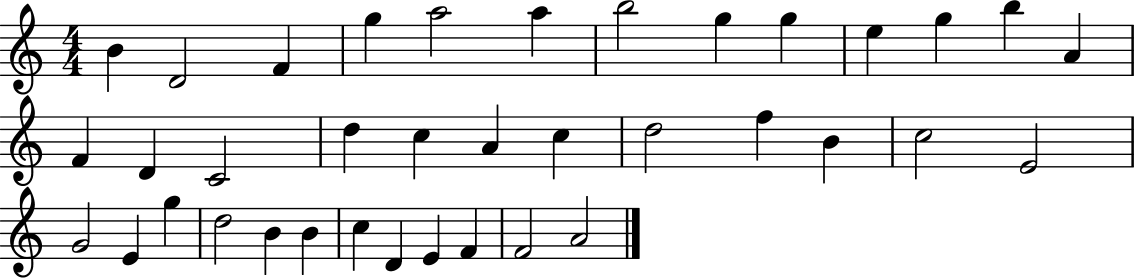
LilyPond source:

{
  \clef treble
  \numericTimeSignature
  \time 4/4
  \key c \major
  b'4 d'2 f'4 | g''4 a''2 a''4 | b''2 g''4 g''4 | e''4 g''4 b''4 a'4 | \break f'4 d'4 c'2 | d''4 c''4 a'4 c''4 | d''2 f''4 b'4 | c''2 e'2 | \break g'2 e'4 g''4 | d''2 b'4 b'4 | c''4 d'4 e'4 f'4 | f'2 a'2 | \break \bar "|."
}